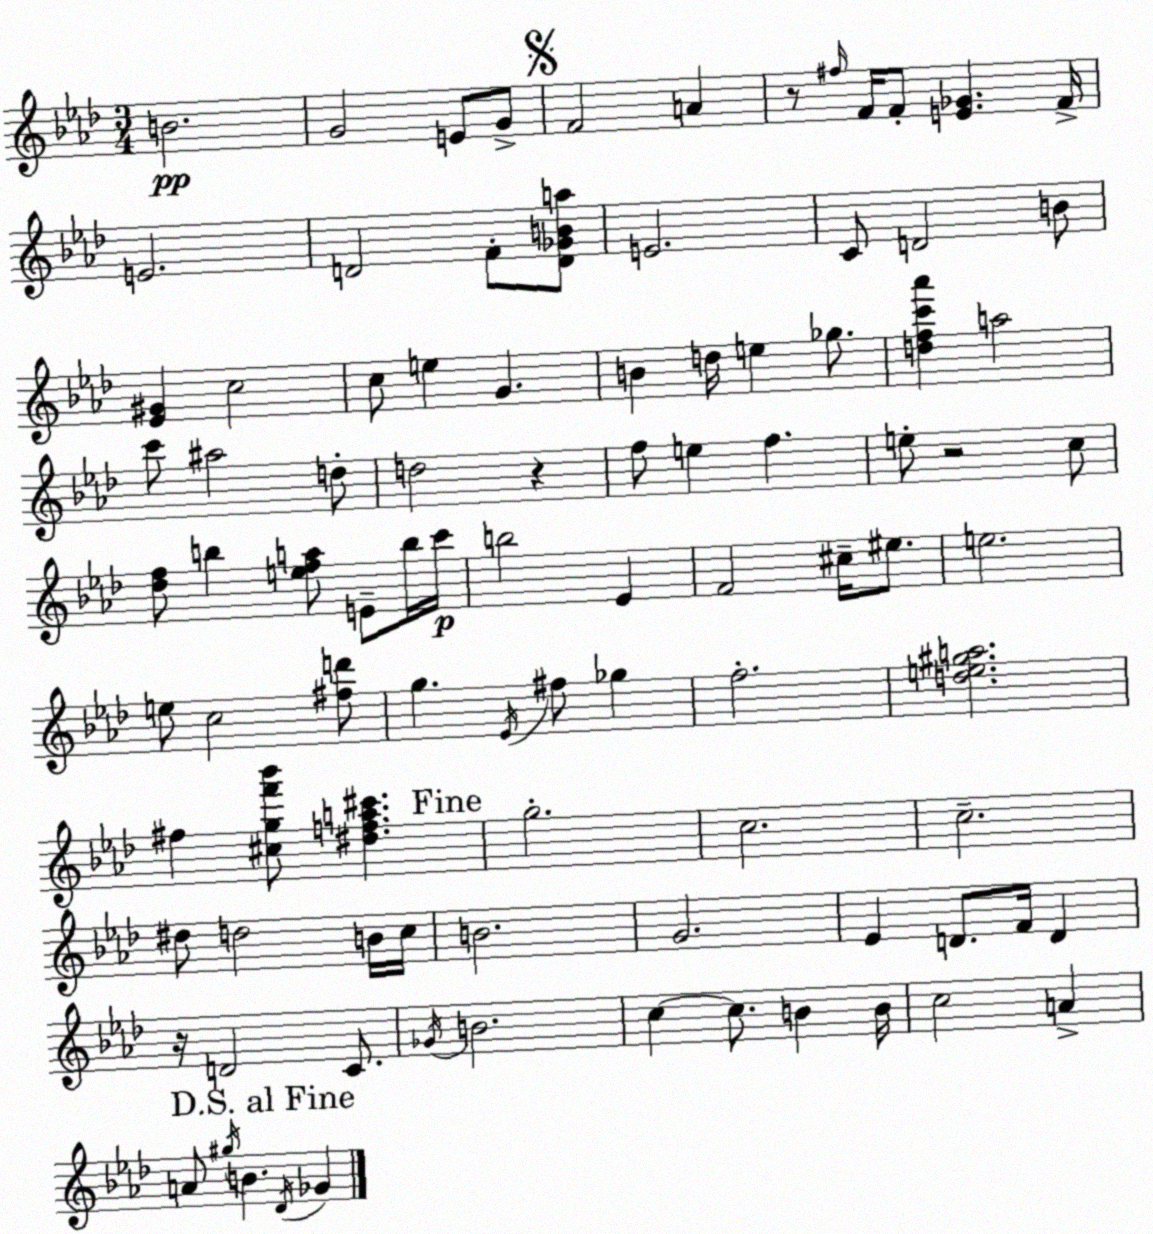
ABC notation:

X:1
T:
M:3/4
L:1/8
K:Fm
!pp!=B6 | G4 =E !accent!G !segno!| F4 =A2 | z {^f/2} =F/2 .=F [=E_G]3 !accent!=F/2 |
=E6 | =D4 .F [=D_G=B=a] | =E6 | C =D4 =B |
[E^G]2 c4 | c =e2 G3 | =B2 =d/2 =e2 _g3/2 | [=dfc'a']2 =a4 |
c' ^a4 .=d | =d4 z2 | f =e2 f3 | .=e z4 c |
[df] =b2 [=ef=a] !tenuto!=E =b/2 !p!c'/2 | =b4 E2 | F4 !tenuto!^c/2 ^e3/2 | =e6 |
=e c4 [^f=d'] | g3 {/E/2} ^f _g2 | .f6 | [=d=e^g=a]6 |
^f2 [^cg=f'b'] [^d=f=a^c']3 "^Fine"| .g6 | c6 | !tenuto!c6 |
^d =d4 =B/2 c/2 | =B6 | G6 | E2 =D3/2 F/2 =D2 |
z/2 =D4 C3/2 | {/_G/2} =B6 | c2- c3/2 =B2 =B/2 | c4 !accent!=A2 |
=A {/^g/2} =B3 {/D/2} _G2 "^D.S. al Fine"|]